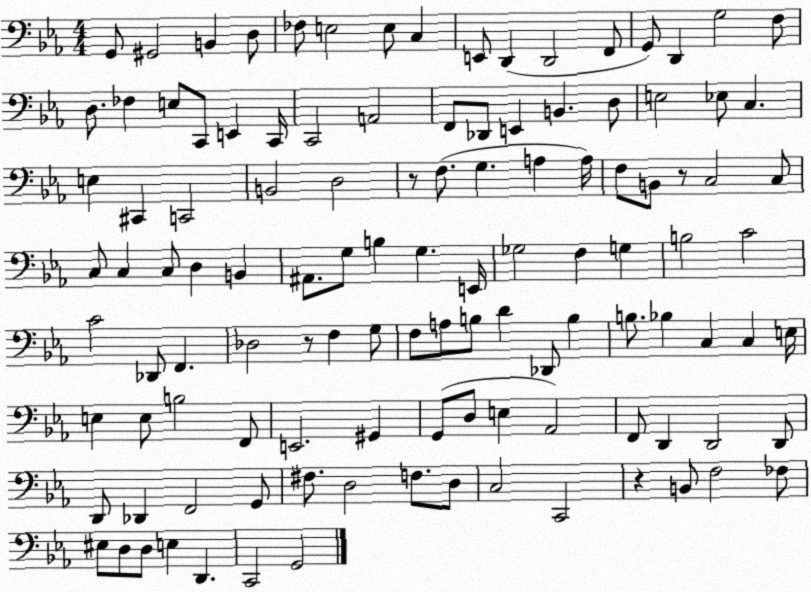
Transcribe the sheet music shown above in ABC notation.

X:1
T:
M:4/4
L:1/8
K:Eb clef=bass
G,, ^G,,4 =B,,2 D, | _F, =E,4 =E, C,2 | =E,, (D,,2 D,,4 F,, | G,,) D,,2 G,4 F, |
D,3/2 _F,2 =E, C,, =E,,2 C,,/2 | C,,4 =A,,4 | F,, _D,, =E,,2 =B,,3 =D, | =E,4 _E, C,3 |
=E,2 ^C,,2 =C,,4 | =B,,4 D,4 | z (F,3/2 G,3 =A,2 =A,/2) | F, =B,, z C,4 C, |
C, C,2 C, D,2 =B,,2 | ^A,,3/2 G, =B,2 G,3 =E,,/2 | _G,4 F,2 =G,2 | =B,4 C4 |
C4 _D,, F,,3 | _D,4 z F,2 G, | F, =A, =B, D2 _D,, =B,2 | =B,3/2 _B,2 C,2 C,2 =E,/2 |
=E,2 =E, =B,4 F,, | =E,,6 ^G,,2 | (G,, D, =E,2 A,,4) | F,, D,,2 D,,4 D,, |
D,, _D,,2 F,,4 G,, | ^F,3/2 D,4 =F,3/2 D, | C,4 C,,4 | z2 =B,, F,4 _F, |
^E, D, D, =E,2 D,,3 | C,,4 G,,4 |]